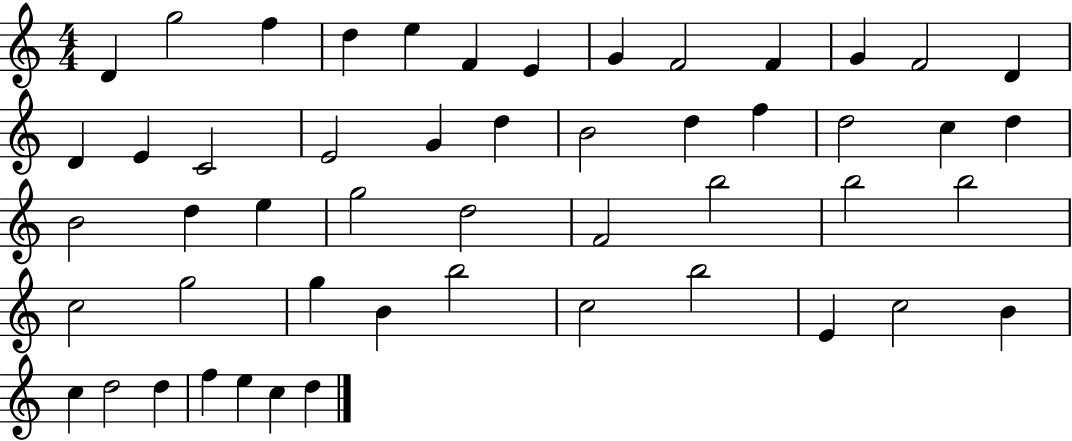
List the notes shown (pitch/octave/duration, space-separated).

D4/q G5/h F5/q D5/q E5/q F4/q E4/q G4/q F4/h F4/q G4/q F4/h D4/q D4/q E4/q C4/h E4/h G4/q D5/q B4/h D5/q F5/q D5/h C5/q D5/q B4/h D5/q E5/q G5/h D5/h F4/h B5/h B5/h B5/h C5/h G5/h G5/q B4/q B5/h C5/h B5/h E4/q C5/h B4/q C5/q D5/h D5/q F5/q E5/q C5/q D5/q